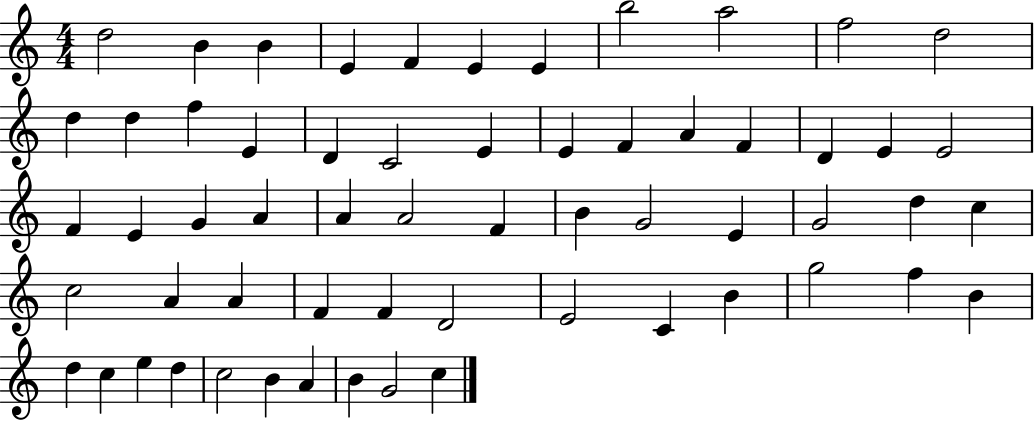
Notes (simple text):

D5/h B4/q B4/q E4/q F4/q E4/q E4/q B5/h A5/h F5/h D5/h D5/q D5/q F5/q E4/q D4/q C4/h E4/q E4/q F4/q A4/q F4/q D4/q E4/q E4/h F4/q E4/q G4/q A4/q A4/q A4/h F4/q B4/q G4/h E4/q G4/h D5/q C5/q C5/h A4/q A4/q F4/q F4/q D4/h E4/h C4/q B4/q G5/h F5/q B4/q D5/q C5/q E5/q D5/q C5/h B4/q A4/q B4/q G4/h C5/q